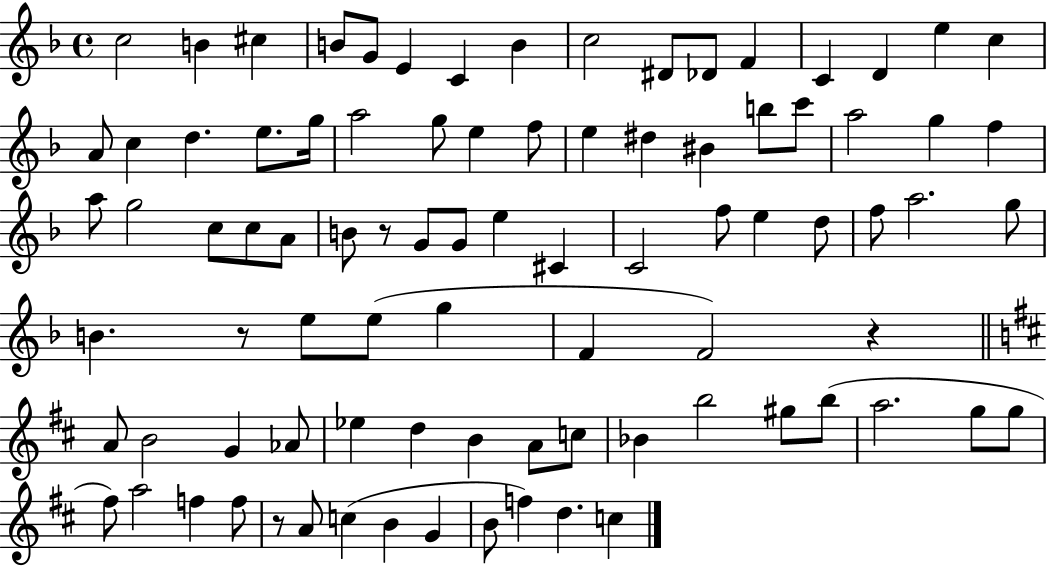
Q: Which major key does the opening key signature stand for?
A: F major